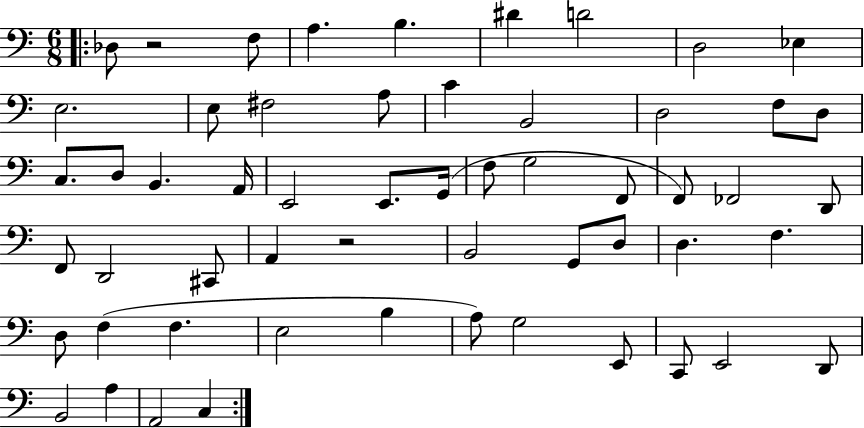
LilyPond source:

{
  \clef bass
  \numericTimeSignature
  \time 6/8
  \key c \major
  \repeat volta 2 { \bar ".|:" des8 r2 f8 | a4. b4. | dis'4 d'2 | d2 ees4 | \break e2. | e8 fis2 a8 | c'4 b,2 | d2 f8 d8 | \break c8. d8 b,4. a,16 | e,2 e,8. g,16( | f8 g2 f,8 | f,8) fes,2 d,8 | \break f,8 d,2 cis,8 | a,4 r2 | b,2 g,8 d8 | d4. f4. | \break d8 f4( f4. | e2 b4 | a8) g2 e,8 | c,8 e,2 d,8 | \break b,2 a4 | a,2 c4 | }
}